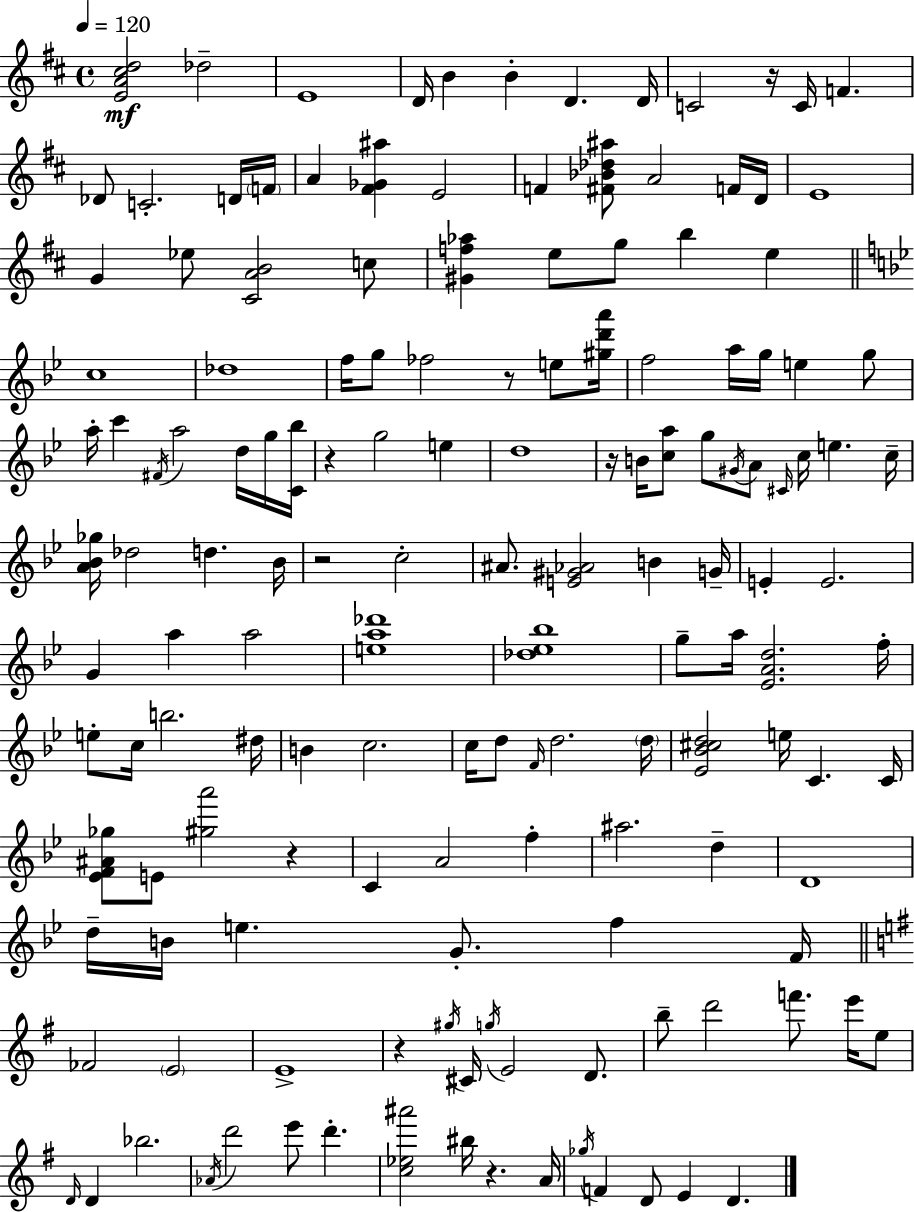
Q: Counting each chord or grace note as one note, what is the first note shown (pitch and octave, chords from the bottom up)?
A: [E4,A4,C#5,D5]